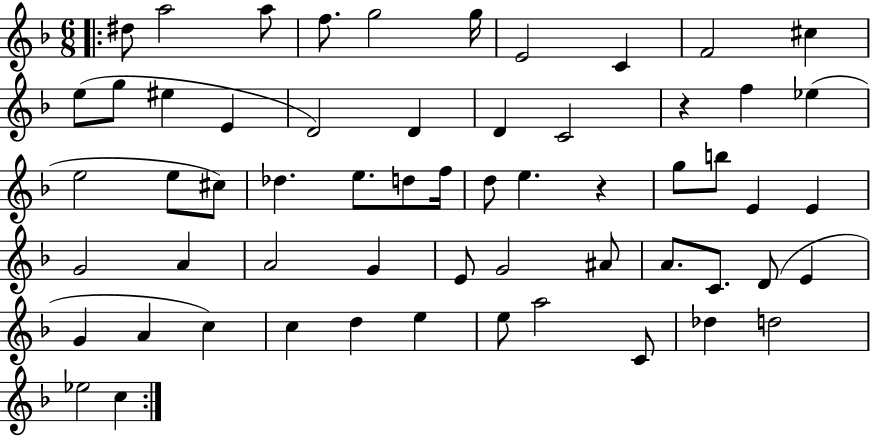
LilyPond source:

{
  \clef treble
  \numericTimeSignature
  \time 6/8
  \key f \major
  \repeat volta 2 { \bar ".|:" dis''8 a''2 a''8 | f''8. g''2 g''16 | e'2 c'4 | f'2 cis''4 | \break e''8( g''8 eis''4 e'4 | d'2) d'4 | d'4 c'2 | r4 f''4 ees''4( | \break e''2 e''8 cis''8) | des''4. e''8. d''8 f''16 | d''8 e''4. r4 | g''8 b''8 e'4 e'4 | \break g'2 a'4 | a'2 g'4 | e'8 g'2 ais'8 | a'8. c'8. d'8( e'4 | \break g'4 a'4 c''4) | c''4 d''4 e''4 | e''8 a''2 c'8 | des''4 d''2 | \break ees''2 c''4 | }
}